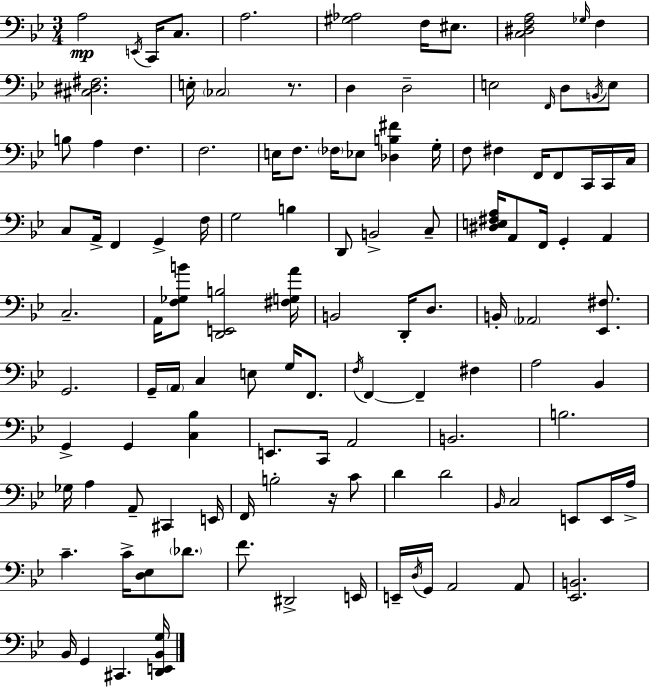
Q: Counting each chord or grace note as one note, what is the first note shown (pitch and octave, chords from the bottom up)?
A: A3